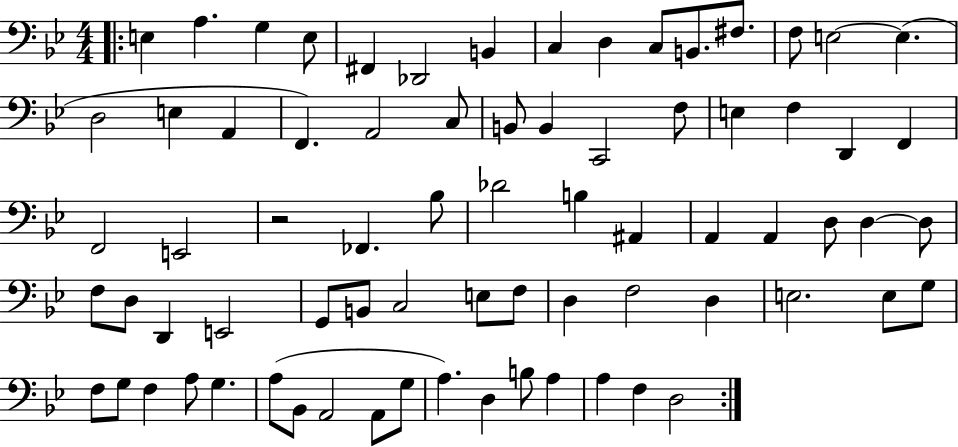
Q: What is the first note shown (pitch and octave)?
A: E3